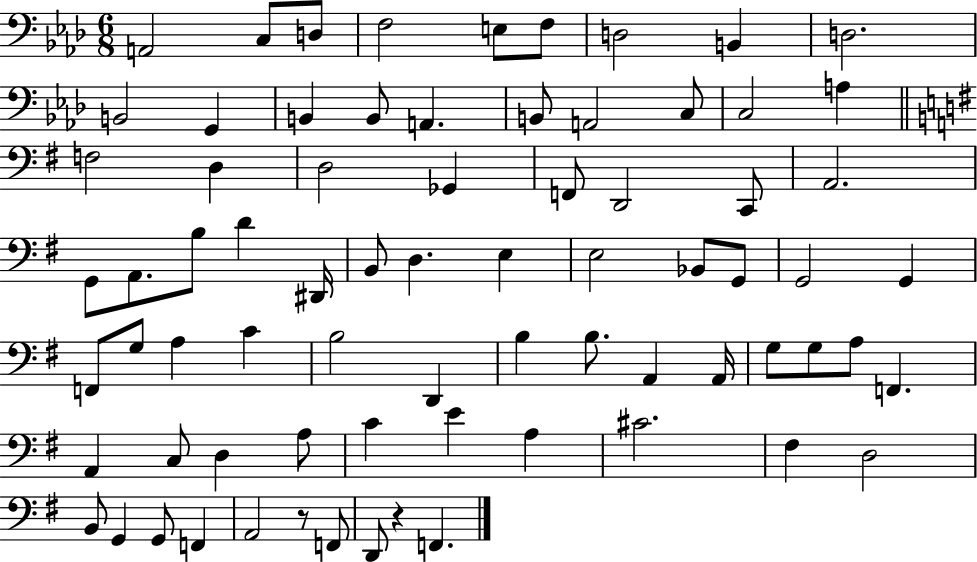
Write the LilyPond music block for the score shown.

{
  \clef bass
  \numericTimeSignature
  \time 6/8
  \key aes \major
  a,2 c8 d8 | f2 e8 f8 | d2 b,4 | d2. | \break b,2 g,4 | b,4 b,8 a,4. | b,8 a,2 c8 | c2 a4 | \break \bar "||" \break \key g \major f2 d4 | d2 ges,4 | f,8 d,2 c,8 | a,2. | \break g,8 a,8. b8 d'4 dis,16 | b,8 d4. e4 | e2 bes,8 g,8 | g,2 g,4 | \break f,8 g8 a4 c'4 | b2 d,4 | b4 b8. a,4 a,16 | g8 g8 a8 f,4. | \break a,4 c8 d4 a8 | c'4 e'4 a4 | cis'2. | fis4 d2 | \break b,8 g,4 g,8 f,4 | a,2 r8 f,8 | d,8 r4 f,4. | \bar "|."
}